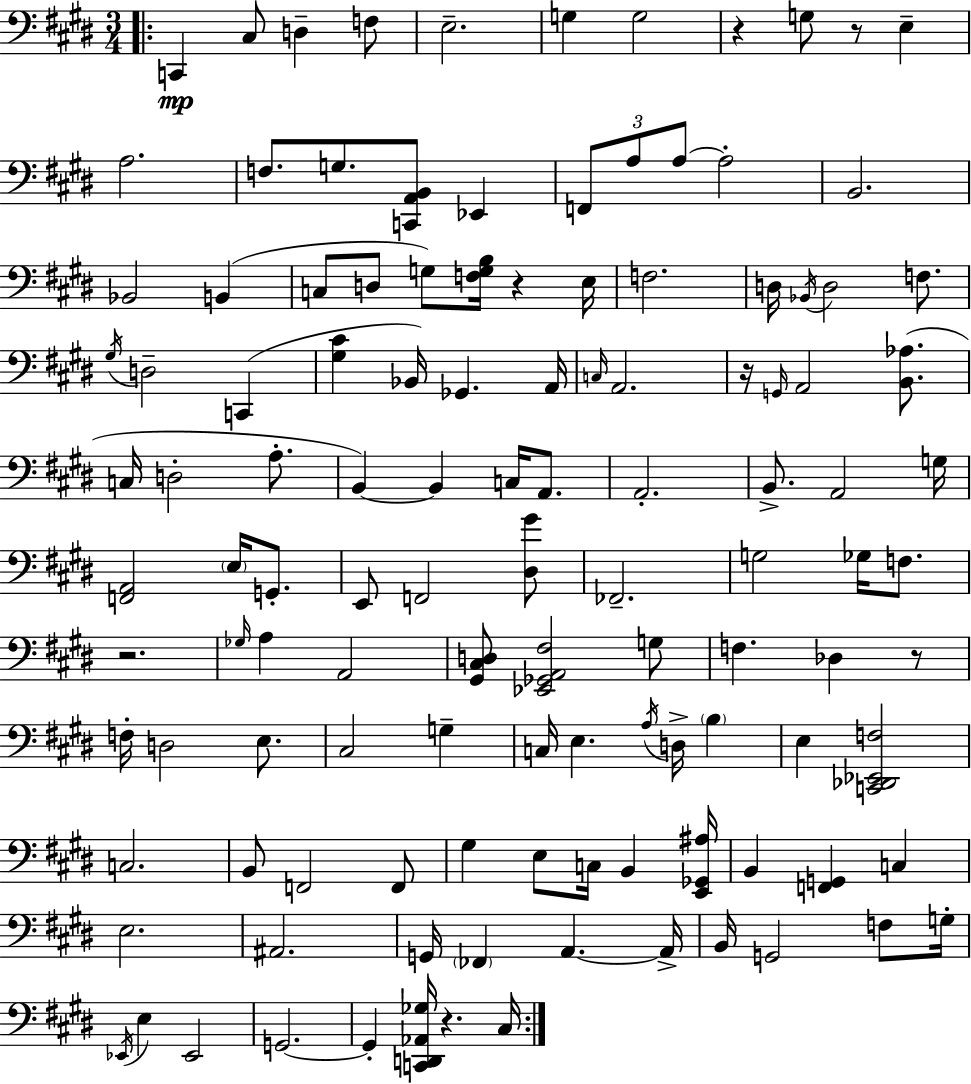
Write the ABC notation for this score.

X:1
T:
M:3/4
L:1/8
K:E clef=bass
|: !mp!=C,,2 ^C, !tenuto!=D,2 =F, | !tenuto!E,6 | =G,2 =G,4 | z2 =G, z !tenuto!E,2 |
A,6 | =F,3/2 =G,3/2 [=C,,A,,B,,] _E,,2 | (3=F,, A, A,- .A,4 | B,,6 |
_B,,4 (=B,,2 | =C, =D, =G,) [=F,=G,B,]/2 z2 E,/2 | =F,6 | =D,/2 {/_B,,/2} =D,4 =F,3/2 |
{/G,/2} !tenuto!=D,4 (=C,,2 | [G,C]2 _B,,/2) _G,,3 A,,/2 | {=C,/2} A,,6 | z/2 {=G,,/2} A,,4 ([B,,_A,]3/2 |
=C,/2 .=D,4 .A,3/2 | B,,2-) B,,2 =C,/2 A,,3/2 | .A,,6 | !accent!B,,3/2 A,,4 =G,/2 |
[=F,,A,,]4 E,/2 .=G,,3/2 | E,, =F,,4 [D,G] | !tenuto!_F,,6 | =G,4 _G,/2 =F,3/2 |
z6 | {_G,/2} A,2 A,,4 | [G,,C,=D,] [_E,,_G,,A,,F,]4 =G, | =F,3 _D,2 z |
.=F,/2 =D,4 E,3/2 | C,4 !tenuto!=G,2 | =C,/2 E,3 {/A,/2} !accent!=D,/2 B,2 | E,2 [=C,,_D,,_E,,=F,]4 |
=C,6 | B,, =F,,4 =F,, | G,2 E, =C,/2 B,,2 [E,,_G,,^A,]/2 | B,,2 [=F,,=G,,]2 =C,2 |
E,6 | ^A,,6 | =G,,/2 _F,,2 A,,3- !accent!A,,/2 | B,,/2 =G,,4 =F, .=G,/2 |
{/_E,,/2} =E,2 _E,,4 | =G,,6- | .=G,,2 [=C,,=D,,_A,,_G,]/2 z3 ^C,/2 :|